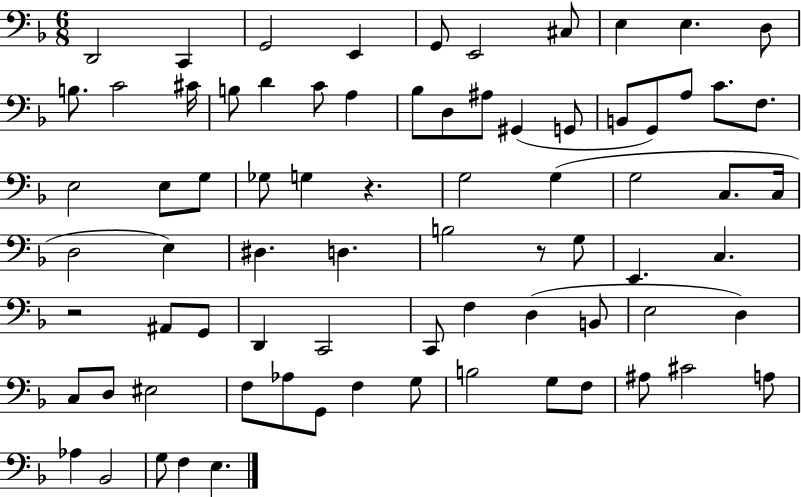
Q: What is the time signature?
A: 6/8